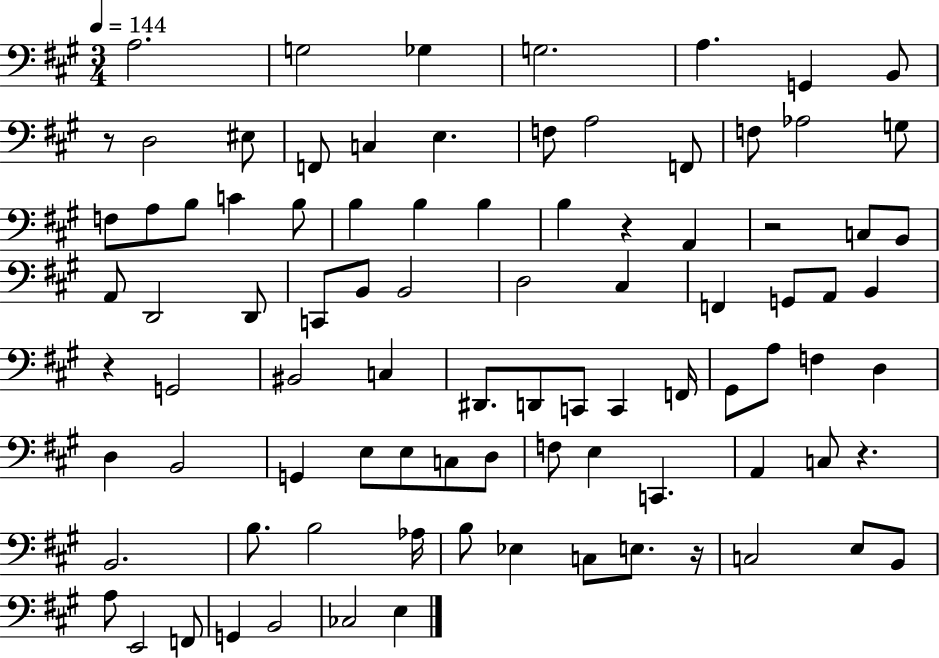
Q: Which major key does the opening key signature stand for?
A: A major